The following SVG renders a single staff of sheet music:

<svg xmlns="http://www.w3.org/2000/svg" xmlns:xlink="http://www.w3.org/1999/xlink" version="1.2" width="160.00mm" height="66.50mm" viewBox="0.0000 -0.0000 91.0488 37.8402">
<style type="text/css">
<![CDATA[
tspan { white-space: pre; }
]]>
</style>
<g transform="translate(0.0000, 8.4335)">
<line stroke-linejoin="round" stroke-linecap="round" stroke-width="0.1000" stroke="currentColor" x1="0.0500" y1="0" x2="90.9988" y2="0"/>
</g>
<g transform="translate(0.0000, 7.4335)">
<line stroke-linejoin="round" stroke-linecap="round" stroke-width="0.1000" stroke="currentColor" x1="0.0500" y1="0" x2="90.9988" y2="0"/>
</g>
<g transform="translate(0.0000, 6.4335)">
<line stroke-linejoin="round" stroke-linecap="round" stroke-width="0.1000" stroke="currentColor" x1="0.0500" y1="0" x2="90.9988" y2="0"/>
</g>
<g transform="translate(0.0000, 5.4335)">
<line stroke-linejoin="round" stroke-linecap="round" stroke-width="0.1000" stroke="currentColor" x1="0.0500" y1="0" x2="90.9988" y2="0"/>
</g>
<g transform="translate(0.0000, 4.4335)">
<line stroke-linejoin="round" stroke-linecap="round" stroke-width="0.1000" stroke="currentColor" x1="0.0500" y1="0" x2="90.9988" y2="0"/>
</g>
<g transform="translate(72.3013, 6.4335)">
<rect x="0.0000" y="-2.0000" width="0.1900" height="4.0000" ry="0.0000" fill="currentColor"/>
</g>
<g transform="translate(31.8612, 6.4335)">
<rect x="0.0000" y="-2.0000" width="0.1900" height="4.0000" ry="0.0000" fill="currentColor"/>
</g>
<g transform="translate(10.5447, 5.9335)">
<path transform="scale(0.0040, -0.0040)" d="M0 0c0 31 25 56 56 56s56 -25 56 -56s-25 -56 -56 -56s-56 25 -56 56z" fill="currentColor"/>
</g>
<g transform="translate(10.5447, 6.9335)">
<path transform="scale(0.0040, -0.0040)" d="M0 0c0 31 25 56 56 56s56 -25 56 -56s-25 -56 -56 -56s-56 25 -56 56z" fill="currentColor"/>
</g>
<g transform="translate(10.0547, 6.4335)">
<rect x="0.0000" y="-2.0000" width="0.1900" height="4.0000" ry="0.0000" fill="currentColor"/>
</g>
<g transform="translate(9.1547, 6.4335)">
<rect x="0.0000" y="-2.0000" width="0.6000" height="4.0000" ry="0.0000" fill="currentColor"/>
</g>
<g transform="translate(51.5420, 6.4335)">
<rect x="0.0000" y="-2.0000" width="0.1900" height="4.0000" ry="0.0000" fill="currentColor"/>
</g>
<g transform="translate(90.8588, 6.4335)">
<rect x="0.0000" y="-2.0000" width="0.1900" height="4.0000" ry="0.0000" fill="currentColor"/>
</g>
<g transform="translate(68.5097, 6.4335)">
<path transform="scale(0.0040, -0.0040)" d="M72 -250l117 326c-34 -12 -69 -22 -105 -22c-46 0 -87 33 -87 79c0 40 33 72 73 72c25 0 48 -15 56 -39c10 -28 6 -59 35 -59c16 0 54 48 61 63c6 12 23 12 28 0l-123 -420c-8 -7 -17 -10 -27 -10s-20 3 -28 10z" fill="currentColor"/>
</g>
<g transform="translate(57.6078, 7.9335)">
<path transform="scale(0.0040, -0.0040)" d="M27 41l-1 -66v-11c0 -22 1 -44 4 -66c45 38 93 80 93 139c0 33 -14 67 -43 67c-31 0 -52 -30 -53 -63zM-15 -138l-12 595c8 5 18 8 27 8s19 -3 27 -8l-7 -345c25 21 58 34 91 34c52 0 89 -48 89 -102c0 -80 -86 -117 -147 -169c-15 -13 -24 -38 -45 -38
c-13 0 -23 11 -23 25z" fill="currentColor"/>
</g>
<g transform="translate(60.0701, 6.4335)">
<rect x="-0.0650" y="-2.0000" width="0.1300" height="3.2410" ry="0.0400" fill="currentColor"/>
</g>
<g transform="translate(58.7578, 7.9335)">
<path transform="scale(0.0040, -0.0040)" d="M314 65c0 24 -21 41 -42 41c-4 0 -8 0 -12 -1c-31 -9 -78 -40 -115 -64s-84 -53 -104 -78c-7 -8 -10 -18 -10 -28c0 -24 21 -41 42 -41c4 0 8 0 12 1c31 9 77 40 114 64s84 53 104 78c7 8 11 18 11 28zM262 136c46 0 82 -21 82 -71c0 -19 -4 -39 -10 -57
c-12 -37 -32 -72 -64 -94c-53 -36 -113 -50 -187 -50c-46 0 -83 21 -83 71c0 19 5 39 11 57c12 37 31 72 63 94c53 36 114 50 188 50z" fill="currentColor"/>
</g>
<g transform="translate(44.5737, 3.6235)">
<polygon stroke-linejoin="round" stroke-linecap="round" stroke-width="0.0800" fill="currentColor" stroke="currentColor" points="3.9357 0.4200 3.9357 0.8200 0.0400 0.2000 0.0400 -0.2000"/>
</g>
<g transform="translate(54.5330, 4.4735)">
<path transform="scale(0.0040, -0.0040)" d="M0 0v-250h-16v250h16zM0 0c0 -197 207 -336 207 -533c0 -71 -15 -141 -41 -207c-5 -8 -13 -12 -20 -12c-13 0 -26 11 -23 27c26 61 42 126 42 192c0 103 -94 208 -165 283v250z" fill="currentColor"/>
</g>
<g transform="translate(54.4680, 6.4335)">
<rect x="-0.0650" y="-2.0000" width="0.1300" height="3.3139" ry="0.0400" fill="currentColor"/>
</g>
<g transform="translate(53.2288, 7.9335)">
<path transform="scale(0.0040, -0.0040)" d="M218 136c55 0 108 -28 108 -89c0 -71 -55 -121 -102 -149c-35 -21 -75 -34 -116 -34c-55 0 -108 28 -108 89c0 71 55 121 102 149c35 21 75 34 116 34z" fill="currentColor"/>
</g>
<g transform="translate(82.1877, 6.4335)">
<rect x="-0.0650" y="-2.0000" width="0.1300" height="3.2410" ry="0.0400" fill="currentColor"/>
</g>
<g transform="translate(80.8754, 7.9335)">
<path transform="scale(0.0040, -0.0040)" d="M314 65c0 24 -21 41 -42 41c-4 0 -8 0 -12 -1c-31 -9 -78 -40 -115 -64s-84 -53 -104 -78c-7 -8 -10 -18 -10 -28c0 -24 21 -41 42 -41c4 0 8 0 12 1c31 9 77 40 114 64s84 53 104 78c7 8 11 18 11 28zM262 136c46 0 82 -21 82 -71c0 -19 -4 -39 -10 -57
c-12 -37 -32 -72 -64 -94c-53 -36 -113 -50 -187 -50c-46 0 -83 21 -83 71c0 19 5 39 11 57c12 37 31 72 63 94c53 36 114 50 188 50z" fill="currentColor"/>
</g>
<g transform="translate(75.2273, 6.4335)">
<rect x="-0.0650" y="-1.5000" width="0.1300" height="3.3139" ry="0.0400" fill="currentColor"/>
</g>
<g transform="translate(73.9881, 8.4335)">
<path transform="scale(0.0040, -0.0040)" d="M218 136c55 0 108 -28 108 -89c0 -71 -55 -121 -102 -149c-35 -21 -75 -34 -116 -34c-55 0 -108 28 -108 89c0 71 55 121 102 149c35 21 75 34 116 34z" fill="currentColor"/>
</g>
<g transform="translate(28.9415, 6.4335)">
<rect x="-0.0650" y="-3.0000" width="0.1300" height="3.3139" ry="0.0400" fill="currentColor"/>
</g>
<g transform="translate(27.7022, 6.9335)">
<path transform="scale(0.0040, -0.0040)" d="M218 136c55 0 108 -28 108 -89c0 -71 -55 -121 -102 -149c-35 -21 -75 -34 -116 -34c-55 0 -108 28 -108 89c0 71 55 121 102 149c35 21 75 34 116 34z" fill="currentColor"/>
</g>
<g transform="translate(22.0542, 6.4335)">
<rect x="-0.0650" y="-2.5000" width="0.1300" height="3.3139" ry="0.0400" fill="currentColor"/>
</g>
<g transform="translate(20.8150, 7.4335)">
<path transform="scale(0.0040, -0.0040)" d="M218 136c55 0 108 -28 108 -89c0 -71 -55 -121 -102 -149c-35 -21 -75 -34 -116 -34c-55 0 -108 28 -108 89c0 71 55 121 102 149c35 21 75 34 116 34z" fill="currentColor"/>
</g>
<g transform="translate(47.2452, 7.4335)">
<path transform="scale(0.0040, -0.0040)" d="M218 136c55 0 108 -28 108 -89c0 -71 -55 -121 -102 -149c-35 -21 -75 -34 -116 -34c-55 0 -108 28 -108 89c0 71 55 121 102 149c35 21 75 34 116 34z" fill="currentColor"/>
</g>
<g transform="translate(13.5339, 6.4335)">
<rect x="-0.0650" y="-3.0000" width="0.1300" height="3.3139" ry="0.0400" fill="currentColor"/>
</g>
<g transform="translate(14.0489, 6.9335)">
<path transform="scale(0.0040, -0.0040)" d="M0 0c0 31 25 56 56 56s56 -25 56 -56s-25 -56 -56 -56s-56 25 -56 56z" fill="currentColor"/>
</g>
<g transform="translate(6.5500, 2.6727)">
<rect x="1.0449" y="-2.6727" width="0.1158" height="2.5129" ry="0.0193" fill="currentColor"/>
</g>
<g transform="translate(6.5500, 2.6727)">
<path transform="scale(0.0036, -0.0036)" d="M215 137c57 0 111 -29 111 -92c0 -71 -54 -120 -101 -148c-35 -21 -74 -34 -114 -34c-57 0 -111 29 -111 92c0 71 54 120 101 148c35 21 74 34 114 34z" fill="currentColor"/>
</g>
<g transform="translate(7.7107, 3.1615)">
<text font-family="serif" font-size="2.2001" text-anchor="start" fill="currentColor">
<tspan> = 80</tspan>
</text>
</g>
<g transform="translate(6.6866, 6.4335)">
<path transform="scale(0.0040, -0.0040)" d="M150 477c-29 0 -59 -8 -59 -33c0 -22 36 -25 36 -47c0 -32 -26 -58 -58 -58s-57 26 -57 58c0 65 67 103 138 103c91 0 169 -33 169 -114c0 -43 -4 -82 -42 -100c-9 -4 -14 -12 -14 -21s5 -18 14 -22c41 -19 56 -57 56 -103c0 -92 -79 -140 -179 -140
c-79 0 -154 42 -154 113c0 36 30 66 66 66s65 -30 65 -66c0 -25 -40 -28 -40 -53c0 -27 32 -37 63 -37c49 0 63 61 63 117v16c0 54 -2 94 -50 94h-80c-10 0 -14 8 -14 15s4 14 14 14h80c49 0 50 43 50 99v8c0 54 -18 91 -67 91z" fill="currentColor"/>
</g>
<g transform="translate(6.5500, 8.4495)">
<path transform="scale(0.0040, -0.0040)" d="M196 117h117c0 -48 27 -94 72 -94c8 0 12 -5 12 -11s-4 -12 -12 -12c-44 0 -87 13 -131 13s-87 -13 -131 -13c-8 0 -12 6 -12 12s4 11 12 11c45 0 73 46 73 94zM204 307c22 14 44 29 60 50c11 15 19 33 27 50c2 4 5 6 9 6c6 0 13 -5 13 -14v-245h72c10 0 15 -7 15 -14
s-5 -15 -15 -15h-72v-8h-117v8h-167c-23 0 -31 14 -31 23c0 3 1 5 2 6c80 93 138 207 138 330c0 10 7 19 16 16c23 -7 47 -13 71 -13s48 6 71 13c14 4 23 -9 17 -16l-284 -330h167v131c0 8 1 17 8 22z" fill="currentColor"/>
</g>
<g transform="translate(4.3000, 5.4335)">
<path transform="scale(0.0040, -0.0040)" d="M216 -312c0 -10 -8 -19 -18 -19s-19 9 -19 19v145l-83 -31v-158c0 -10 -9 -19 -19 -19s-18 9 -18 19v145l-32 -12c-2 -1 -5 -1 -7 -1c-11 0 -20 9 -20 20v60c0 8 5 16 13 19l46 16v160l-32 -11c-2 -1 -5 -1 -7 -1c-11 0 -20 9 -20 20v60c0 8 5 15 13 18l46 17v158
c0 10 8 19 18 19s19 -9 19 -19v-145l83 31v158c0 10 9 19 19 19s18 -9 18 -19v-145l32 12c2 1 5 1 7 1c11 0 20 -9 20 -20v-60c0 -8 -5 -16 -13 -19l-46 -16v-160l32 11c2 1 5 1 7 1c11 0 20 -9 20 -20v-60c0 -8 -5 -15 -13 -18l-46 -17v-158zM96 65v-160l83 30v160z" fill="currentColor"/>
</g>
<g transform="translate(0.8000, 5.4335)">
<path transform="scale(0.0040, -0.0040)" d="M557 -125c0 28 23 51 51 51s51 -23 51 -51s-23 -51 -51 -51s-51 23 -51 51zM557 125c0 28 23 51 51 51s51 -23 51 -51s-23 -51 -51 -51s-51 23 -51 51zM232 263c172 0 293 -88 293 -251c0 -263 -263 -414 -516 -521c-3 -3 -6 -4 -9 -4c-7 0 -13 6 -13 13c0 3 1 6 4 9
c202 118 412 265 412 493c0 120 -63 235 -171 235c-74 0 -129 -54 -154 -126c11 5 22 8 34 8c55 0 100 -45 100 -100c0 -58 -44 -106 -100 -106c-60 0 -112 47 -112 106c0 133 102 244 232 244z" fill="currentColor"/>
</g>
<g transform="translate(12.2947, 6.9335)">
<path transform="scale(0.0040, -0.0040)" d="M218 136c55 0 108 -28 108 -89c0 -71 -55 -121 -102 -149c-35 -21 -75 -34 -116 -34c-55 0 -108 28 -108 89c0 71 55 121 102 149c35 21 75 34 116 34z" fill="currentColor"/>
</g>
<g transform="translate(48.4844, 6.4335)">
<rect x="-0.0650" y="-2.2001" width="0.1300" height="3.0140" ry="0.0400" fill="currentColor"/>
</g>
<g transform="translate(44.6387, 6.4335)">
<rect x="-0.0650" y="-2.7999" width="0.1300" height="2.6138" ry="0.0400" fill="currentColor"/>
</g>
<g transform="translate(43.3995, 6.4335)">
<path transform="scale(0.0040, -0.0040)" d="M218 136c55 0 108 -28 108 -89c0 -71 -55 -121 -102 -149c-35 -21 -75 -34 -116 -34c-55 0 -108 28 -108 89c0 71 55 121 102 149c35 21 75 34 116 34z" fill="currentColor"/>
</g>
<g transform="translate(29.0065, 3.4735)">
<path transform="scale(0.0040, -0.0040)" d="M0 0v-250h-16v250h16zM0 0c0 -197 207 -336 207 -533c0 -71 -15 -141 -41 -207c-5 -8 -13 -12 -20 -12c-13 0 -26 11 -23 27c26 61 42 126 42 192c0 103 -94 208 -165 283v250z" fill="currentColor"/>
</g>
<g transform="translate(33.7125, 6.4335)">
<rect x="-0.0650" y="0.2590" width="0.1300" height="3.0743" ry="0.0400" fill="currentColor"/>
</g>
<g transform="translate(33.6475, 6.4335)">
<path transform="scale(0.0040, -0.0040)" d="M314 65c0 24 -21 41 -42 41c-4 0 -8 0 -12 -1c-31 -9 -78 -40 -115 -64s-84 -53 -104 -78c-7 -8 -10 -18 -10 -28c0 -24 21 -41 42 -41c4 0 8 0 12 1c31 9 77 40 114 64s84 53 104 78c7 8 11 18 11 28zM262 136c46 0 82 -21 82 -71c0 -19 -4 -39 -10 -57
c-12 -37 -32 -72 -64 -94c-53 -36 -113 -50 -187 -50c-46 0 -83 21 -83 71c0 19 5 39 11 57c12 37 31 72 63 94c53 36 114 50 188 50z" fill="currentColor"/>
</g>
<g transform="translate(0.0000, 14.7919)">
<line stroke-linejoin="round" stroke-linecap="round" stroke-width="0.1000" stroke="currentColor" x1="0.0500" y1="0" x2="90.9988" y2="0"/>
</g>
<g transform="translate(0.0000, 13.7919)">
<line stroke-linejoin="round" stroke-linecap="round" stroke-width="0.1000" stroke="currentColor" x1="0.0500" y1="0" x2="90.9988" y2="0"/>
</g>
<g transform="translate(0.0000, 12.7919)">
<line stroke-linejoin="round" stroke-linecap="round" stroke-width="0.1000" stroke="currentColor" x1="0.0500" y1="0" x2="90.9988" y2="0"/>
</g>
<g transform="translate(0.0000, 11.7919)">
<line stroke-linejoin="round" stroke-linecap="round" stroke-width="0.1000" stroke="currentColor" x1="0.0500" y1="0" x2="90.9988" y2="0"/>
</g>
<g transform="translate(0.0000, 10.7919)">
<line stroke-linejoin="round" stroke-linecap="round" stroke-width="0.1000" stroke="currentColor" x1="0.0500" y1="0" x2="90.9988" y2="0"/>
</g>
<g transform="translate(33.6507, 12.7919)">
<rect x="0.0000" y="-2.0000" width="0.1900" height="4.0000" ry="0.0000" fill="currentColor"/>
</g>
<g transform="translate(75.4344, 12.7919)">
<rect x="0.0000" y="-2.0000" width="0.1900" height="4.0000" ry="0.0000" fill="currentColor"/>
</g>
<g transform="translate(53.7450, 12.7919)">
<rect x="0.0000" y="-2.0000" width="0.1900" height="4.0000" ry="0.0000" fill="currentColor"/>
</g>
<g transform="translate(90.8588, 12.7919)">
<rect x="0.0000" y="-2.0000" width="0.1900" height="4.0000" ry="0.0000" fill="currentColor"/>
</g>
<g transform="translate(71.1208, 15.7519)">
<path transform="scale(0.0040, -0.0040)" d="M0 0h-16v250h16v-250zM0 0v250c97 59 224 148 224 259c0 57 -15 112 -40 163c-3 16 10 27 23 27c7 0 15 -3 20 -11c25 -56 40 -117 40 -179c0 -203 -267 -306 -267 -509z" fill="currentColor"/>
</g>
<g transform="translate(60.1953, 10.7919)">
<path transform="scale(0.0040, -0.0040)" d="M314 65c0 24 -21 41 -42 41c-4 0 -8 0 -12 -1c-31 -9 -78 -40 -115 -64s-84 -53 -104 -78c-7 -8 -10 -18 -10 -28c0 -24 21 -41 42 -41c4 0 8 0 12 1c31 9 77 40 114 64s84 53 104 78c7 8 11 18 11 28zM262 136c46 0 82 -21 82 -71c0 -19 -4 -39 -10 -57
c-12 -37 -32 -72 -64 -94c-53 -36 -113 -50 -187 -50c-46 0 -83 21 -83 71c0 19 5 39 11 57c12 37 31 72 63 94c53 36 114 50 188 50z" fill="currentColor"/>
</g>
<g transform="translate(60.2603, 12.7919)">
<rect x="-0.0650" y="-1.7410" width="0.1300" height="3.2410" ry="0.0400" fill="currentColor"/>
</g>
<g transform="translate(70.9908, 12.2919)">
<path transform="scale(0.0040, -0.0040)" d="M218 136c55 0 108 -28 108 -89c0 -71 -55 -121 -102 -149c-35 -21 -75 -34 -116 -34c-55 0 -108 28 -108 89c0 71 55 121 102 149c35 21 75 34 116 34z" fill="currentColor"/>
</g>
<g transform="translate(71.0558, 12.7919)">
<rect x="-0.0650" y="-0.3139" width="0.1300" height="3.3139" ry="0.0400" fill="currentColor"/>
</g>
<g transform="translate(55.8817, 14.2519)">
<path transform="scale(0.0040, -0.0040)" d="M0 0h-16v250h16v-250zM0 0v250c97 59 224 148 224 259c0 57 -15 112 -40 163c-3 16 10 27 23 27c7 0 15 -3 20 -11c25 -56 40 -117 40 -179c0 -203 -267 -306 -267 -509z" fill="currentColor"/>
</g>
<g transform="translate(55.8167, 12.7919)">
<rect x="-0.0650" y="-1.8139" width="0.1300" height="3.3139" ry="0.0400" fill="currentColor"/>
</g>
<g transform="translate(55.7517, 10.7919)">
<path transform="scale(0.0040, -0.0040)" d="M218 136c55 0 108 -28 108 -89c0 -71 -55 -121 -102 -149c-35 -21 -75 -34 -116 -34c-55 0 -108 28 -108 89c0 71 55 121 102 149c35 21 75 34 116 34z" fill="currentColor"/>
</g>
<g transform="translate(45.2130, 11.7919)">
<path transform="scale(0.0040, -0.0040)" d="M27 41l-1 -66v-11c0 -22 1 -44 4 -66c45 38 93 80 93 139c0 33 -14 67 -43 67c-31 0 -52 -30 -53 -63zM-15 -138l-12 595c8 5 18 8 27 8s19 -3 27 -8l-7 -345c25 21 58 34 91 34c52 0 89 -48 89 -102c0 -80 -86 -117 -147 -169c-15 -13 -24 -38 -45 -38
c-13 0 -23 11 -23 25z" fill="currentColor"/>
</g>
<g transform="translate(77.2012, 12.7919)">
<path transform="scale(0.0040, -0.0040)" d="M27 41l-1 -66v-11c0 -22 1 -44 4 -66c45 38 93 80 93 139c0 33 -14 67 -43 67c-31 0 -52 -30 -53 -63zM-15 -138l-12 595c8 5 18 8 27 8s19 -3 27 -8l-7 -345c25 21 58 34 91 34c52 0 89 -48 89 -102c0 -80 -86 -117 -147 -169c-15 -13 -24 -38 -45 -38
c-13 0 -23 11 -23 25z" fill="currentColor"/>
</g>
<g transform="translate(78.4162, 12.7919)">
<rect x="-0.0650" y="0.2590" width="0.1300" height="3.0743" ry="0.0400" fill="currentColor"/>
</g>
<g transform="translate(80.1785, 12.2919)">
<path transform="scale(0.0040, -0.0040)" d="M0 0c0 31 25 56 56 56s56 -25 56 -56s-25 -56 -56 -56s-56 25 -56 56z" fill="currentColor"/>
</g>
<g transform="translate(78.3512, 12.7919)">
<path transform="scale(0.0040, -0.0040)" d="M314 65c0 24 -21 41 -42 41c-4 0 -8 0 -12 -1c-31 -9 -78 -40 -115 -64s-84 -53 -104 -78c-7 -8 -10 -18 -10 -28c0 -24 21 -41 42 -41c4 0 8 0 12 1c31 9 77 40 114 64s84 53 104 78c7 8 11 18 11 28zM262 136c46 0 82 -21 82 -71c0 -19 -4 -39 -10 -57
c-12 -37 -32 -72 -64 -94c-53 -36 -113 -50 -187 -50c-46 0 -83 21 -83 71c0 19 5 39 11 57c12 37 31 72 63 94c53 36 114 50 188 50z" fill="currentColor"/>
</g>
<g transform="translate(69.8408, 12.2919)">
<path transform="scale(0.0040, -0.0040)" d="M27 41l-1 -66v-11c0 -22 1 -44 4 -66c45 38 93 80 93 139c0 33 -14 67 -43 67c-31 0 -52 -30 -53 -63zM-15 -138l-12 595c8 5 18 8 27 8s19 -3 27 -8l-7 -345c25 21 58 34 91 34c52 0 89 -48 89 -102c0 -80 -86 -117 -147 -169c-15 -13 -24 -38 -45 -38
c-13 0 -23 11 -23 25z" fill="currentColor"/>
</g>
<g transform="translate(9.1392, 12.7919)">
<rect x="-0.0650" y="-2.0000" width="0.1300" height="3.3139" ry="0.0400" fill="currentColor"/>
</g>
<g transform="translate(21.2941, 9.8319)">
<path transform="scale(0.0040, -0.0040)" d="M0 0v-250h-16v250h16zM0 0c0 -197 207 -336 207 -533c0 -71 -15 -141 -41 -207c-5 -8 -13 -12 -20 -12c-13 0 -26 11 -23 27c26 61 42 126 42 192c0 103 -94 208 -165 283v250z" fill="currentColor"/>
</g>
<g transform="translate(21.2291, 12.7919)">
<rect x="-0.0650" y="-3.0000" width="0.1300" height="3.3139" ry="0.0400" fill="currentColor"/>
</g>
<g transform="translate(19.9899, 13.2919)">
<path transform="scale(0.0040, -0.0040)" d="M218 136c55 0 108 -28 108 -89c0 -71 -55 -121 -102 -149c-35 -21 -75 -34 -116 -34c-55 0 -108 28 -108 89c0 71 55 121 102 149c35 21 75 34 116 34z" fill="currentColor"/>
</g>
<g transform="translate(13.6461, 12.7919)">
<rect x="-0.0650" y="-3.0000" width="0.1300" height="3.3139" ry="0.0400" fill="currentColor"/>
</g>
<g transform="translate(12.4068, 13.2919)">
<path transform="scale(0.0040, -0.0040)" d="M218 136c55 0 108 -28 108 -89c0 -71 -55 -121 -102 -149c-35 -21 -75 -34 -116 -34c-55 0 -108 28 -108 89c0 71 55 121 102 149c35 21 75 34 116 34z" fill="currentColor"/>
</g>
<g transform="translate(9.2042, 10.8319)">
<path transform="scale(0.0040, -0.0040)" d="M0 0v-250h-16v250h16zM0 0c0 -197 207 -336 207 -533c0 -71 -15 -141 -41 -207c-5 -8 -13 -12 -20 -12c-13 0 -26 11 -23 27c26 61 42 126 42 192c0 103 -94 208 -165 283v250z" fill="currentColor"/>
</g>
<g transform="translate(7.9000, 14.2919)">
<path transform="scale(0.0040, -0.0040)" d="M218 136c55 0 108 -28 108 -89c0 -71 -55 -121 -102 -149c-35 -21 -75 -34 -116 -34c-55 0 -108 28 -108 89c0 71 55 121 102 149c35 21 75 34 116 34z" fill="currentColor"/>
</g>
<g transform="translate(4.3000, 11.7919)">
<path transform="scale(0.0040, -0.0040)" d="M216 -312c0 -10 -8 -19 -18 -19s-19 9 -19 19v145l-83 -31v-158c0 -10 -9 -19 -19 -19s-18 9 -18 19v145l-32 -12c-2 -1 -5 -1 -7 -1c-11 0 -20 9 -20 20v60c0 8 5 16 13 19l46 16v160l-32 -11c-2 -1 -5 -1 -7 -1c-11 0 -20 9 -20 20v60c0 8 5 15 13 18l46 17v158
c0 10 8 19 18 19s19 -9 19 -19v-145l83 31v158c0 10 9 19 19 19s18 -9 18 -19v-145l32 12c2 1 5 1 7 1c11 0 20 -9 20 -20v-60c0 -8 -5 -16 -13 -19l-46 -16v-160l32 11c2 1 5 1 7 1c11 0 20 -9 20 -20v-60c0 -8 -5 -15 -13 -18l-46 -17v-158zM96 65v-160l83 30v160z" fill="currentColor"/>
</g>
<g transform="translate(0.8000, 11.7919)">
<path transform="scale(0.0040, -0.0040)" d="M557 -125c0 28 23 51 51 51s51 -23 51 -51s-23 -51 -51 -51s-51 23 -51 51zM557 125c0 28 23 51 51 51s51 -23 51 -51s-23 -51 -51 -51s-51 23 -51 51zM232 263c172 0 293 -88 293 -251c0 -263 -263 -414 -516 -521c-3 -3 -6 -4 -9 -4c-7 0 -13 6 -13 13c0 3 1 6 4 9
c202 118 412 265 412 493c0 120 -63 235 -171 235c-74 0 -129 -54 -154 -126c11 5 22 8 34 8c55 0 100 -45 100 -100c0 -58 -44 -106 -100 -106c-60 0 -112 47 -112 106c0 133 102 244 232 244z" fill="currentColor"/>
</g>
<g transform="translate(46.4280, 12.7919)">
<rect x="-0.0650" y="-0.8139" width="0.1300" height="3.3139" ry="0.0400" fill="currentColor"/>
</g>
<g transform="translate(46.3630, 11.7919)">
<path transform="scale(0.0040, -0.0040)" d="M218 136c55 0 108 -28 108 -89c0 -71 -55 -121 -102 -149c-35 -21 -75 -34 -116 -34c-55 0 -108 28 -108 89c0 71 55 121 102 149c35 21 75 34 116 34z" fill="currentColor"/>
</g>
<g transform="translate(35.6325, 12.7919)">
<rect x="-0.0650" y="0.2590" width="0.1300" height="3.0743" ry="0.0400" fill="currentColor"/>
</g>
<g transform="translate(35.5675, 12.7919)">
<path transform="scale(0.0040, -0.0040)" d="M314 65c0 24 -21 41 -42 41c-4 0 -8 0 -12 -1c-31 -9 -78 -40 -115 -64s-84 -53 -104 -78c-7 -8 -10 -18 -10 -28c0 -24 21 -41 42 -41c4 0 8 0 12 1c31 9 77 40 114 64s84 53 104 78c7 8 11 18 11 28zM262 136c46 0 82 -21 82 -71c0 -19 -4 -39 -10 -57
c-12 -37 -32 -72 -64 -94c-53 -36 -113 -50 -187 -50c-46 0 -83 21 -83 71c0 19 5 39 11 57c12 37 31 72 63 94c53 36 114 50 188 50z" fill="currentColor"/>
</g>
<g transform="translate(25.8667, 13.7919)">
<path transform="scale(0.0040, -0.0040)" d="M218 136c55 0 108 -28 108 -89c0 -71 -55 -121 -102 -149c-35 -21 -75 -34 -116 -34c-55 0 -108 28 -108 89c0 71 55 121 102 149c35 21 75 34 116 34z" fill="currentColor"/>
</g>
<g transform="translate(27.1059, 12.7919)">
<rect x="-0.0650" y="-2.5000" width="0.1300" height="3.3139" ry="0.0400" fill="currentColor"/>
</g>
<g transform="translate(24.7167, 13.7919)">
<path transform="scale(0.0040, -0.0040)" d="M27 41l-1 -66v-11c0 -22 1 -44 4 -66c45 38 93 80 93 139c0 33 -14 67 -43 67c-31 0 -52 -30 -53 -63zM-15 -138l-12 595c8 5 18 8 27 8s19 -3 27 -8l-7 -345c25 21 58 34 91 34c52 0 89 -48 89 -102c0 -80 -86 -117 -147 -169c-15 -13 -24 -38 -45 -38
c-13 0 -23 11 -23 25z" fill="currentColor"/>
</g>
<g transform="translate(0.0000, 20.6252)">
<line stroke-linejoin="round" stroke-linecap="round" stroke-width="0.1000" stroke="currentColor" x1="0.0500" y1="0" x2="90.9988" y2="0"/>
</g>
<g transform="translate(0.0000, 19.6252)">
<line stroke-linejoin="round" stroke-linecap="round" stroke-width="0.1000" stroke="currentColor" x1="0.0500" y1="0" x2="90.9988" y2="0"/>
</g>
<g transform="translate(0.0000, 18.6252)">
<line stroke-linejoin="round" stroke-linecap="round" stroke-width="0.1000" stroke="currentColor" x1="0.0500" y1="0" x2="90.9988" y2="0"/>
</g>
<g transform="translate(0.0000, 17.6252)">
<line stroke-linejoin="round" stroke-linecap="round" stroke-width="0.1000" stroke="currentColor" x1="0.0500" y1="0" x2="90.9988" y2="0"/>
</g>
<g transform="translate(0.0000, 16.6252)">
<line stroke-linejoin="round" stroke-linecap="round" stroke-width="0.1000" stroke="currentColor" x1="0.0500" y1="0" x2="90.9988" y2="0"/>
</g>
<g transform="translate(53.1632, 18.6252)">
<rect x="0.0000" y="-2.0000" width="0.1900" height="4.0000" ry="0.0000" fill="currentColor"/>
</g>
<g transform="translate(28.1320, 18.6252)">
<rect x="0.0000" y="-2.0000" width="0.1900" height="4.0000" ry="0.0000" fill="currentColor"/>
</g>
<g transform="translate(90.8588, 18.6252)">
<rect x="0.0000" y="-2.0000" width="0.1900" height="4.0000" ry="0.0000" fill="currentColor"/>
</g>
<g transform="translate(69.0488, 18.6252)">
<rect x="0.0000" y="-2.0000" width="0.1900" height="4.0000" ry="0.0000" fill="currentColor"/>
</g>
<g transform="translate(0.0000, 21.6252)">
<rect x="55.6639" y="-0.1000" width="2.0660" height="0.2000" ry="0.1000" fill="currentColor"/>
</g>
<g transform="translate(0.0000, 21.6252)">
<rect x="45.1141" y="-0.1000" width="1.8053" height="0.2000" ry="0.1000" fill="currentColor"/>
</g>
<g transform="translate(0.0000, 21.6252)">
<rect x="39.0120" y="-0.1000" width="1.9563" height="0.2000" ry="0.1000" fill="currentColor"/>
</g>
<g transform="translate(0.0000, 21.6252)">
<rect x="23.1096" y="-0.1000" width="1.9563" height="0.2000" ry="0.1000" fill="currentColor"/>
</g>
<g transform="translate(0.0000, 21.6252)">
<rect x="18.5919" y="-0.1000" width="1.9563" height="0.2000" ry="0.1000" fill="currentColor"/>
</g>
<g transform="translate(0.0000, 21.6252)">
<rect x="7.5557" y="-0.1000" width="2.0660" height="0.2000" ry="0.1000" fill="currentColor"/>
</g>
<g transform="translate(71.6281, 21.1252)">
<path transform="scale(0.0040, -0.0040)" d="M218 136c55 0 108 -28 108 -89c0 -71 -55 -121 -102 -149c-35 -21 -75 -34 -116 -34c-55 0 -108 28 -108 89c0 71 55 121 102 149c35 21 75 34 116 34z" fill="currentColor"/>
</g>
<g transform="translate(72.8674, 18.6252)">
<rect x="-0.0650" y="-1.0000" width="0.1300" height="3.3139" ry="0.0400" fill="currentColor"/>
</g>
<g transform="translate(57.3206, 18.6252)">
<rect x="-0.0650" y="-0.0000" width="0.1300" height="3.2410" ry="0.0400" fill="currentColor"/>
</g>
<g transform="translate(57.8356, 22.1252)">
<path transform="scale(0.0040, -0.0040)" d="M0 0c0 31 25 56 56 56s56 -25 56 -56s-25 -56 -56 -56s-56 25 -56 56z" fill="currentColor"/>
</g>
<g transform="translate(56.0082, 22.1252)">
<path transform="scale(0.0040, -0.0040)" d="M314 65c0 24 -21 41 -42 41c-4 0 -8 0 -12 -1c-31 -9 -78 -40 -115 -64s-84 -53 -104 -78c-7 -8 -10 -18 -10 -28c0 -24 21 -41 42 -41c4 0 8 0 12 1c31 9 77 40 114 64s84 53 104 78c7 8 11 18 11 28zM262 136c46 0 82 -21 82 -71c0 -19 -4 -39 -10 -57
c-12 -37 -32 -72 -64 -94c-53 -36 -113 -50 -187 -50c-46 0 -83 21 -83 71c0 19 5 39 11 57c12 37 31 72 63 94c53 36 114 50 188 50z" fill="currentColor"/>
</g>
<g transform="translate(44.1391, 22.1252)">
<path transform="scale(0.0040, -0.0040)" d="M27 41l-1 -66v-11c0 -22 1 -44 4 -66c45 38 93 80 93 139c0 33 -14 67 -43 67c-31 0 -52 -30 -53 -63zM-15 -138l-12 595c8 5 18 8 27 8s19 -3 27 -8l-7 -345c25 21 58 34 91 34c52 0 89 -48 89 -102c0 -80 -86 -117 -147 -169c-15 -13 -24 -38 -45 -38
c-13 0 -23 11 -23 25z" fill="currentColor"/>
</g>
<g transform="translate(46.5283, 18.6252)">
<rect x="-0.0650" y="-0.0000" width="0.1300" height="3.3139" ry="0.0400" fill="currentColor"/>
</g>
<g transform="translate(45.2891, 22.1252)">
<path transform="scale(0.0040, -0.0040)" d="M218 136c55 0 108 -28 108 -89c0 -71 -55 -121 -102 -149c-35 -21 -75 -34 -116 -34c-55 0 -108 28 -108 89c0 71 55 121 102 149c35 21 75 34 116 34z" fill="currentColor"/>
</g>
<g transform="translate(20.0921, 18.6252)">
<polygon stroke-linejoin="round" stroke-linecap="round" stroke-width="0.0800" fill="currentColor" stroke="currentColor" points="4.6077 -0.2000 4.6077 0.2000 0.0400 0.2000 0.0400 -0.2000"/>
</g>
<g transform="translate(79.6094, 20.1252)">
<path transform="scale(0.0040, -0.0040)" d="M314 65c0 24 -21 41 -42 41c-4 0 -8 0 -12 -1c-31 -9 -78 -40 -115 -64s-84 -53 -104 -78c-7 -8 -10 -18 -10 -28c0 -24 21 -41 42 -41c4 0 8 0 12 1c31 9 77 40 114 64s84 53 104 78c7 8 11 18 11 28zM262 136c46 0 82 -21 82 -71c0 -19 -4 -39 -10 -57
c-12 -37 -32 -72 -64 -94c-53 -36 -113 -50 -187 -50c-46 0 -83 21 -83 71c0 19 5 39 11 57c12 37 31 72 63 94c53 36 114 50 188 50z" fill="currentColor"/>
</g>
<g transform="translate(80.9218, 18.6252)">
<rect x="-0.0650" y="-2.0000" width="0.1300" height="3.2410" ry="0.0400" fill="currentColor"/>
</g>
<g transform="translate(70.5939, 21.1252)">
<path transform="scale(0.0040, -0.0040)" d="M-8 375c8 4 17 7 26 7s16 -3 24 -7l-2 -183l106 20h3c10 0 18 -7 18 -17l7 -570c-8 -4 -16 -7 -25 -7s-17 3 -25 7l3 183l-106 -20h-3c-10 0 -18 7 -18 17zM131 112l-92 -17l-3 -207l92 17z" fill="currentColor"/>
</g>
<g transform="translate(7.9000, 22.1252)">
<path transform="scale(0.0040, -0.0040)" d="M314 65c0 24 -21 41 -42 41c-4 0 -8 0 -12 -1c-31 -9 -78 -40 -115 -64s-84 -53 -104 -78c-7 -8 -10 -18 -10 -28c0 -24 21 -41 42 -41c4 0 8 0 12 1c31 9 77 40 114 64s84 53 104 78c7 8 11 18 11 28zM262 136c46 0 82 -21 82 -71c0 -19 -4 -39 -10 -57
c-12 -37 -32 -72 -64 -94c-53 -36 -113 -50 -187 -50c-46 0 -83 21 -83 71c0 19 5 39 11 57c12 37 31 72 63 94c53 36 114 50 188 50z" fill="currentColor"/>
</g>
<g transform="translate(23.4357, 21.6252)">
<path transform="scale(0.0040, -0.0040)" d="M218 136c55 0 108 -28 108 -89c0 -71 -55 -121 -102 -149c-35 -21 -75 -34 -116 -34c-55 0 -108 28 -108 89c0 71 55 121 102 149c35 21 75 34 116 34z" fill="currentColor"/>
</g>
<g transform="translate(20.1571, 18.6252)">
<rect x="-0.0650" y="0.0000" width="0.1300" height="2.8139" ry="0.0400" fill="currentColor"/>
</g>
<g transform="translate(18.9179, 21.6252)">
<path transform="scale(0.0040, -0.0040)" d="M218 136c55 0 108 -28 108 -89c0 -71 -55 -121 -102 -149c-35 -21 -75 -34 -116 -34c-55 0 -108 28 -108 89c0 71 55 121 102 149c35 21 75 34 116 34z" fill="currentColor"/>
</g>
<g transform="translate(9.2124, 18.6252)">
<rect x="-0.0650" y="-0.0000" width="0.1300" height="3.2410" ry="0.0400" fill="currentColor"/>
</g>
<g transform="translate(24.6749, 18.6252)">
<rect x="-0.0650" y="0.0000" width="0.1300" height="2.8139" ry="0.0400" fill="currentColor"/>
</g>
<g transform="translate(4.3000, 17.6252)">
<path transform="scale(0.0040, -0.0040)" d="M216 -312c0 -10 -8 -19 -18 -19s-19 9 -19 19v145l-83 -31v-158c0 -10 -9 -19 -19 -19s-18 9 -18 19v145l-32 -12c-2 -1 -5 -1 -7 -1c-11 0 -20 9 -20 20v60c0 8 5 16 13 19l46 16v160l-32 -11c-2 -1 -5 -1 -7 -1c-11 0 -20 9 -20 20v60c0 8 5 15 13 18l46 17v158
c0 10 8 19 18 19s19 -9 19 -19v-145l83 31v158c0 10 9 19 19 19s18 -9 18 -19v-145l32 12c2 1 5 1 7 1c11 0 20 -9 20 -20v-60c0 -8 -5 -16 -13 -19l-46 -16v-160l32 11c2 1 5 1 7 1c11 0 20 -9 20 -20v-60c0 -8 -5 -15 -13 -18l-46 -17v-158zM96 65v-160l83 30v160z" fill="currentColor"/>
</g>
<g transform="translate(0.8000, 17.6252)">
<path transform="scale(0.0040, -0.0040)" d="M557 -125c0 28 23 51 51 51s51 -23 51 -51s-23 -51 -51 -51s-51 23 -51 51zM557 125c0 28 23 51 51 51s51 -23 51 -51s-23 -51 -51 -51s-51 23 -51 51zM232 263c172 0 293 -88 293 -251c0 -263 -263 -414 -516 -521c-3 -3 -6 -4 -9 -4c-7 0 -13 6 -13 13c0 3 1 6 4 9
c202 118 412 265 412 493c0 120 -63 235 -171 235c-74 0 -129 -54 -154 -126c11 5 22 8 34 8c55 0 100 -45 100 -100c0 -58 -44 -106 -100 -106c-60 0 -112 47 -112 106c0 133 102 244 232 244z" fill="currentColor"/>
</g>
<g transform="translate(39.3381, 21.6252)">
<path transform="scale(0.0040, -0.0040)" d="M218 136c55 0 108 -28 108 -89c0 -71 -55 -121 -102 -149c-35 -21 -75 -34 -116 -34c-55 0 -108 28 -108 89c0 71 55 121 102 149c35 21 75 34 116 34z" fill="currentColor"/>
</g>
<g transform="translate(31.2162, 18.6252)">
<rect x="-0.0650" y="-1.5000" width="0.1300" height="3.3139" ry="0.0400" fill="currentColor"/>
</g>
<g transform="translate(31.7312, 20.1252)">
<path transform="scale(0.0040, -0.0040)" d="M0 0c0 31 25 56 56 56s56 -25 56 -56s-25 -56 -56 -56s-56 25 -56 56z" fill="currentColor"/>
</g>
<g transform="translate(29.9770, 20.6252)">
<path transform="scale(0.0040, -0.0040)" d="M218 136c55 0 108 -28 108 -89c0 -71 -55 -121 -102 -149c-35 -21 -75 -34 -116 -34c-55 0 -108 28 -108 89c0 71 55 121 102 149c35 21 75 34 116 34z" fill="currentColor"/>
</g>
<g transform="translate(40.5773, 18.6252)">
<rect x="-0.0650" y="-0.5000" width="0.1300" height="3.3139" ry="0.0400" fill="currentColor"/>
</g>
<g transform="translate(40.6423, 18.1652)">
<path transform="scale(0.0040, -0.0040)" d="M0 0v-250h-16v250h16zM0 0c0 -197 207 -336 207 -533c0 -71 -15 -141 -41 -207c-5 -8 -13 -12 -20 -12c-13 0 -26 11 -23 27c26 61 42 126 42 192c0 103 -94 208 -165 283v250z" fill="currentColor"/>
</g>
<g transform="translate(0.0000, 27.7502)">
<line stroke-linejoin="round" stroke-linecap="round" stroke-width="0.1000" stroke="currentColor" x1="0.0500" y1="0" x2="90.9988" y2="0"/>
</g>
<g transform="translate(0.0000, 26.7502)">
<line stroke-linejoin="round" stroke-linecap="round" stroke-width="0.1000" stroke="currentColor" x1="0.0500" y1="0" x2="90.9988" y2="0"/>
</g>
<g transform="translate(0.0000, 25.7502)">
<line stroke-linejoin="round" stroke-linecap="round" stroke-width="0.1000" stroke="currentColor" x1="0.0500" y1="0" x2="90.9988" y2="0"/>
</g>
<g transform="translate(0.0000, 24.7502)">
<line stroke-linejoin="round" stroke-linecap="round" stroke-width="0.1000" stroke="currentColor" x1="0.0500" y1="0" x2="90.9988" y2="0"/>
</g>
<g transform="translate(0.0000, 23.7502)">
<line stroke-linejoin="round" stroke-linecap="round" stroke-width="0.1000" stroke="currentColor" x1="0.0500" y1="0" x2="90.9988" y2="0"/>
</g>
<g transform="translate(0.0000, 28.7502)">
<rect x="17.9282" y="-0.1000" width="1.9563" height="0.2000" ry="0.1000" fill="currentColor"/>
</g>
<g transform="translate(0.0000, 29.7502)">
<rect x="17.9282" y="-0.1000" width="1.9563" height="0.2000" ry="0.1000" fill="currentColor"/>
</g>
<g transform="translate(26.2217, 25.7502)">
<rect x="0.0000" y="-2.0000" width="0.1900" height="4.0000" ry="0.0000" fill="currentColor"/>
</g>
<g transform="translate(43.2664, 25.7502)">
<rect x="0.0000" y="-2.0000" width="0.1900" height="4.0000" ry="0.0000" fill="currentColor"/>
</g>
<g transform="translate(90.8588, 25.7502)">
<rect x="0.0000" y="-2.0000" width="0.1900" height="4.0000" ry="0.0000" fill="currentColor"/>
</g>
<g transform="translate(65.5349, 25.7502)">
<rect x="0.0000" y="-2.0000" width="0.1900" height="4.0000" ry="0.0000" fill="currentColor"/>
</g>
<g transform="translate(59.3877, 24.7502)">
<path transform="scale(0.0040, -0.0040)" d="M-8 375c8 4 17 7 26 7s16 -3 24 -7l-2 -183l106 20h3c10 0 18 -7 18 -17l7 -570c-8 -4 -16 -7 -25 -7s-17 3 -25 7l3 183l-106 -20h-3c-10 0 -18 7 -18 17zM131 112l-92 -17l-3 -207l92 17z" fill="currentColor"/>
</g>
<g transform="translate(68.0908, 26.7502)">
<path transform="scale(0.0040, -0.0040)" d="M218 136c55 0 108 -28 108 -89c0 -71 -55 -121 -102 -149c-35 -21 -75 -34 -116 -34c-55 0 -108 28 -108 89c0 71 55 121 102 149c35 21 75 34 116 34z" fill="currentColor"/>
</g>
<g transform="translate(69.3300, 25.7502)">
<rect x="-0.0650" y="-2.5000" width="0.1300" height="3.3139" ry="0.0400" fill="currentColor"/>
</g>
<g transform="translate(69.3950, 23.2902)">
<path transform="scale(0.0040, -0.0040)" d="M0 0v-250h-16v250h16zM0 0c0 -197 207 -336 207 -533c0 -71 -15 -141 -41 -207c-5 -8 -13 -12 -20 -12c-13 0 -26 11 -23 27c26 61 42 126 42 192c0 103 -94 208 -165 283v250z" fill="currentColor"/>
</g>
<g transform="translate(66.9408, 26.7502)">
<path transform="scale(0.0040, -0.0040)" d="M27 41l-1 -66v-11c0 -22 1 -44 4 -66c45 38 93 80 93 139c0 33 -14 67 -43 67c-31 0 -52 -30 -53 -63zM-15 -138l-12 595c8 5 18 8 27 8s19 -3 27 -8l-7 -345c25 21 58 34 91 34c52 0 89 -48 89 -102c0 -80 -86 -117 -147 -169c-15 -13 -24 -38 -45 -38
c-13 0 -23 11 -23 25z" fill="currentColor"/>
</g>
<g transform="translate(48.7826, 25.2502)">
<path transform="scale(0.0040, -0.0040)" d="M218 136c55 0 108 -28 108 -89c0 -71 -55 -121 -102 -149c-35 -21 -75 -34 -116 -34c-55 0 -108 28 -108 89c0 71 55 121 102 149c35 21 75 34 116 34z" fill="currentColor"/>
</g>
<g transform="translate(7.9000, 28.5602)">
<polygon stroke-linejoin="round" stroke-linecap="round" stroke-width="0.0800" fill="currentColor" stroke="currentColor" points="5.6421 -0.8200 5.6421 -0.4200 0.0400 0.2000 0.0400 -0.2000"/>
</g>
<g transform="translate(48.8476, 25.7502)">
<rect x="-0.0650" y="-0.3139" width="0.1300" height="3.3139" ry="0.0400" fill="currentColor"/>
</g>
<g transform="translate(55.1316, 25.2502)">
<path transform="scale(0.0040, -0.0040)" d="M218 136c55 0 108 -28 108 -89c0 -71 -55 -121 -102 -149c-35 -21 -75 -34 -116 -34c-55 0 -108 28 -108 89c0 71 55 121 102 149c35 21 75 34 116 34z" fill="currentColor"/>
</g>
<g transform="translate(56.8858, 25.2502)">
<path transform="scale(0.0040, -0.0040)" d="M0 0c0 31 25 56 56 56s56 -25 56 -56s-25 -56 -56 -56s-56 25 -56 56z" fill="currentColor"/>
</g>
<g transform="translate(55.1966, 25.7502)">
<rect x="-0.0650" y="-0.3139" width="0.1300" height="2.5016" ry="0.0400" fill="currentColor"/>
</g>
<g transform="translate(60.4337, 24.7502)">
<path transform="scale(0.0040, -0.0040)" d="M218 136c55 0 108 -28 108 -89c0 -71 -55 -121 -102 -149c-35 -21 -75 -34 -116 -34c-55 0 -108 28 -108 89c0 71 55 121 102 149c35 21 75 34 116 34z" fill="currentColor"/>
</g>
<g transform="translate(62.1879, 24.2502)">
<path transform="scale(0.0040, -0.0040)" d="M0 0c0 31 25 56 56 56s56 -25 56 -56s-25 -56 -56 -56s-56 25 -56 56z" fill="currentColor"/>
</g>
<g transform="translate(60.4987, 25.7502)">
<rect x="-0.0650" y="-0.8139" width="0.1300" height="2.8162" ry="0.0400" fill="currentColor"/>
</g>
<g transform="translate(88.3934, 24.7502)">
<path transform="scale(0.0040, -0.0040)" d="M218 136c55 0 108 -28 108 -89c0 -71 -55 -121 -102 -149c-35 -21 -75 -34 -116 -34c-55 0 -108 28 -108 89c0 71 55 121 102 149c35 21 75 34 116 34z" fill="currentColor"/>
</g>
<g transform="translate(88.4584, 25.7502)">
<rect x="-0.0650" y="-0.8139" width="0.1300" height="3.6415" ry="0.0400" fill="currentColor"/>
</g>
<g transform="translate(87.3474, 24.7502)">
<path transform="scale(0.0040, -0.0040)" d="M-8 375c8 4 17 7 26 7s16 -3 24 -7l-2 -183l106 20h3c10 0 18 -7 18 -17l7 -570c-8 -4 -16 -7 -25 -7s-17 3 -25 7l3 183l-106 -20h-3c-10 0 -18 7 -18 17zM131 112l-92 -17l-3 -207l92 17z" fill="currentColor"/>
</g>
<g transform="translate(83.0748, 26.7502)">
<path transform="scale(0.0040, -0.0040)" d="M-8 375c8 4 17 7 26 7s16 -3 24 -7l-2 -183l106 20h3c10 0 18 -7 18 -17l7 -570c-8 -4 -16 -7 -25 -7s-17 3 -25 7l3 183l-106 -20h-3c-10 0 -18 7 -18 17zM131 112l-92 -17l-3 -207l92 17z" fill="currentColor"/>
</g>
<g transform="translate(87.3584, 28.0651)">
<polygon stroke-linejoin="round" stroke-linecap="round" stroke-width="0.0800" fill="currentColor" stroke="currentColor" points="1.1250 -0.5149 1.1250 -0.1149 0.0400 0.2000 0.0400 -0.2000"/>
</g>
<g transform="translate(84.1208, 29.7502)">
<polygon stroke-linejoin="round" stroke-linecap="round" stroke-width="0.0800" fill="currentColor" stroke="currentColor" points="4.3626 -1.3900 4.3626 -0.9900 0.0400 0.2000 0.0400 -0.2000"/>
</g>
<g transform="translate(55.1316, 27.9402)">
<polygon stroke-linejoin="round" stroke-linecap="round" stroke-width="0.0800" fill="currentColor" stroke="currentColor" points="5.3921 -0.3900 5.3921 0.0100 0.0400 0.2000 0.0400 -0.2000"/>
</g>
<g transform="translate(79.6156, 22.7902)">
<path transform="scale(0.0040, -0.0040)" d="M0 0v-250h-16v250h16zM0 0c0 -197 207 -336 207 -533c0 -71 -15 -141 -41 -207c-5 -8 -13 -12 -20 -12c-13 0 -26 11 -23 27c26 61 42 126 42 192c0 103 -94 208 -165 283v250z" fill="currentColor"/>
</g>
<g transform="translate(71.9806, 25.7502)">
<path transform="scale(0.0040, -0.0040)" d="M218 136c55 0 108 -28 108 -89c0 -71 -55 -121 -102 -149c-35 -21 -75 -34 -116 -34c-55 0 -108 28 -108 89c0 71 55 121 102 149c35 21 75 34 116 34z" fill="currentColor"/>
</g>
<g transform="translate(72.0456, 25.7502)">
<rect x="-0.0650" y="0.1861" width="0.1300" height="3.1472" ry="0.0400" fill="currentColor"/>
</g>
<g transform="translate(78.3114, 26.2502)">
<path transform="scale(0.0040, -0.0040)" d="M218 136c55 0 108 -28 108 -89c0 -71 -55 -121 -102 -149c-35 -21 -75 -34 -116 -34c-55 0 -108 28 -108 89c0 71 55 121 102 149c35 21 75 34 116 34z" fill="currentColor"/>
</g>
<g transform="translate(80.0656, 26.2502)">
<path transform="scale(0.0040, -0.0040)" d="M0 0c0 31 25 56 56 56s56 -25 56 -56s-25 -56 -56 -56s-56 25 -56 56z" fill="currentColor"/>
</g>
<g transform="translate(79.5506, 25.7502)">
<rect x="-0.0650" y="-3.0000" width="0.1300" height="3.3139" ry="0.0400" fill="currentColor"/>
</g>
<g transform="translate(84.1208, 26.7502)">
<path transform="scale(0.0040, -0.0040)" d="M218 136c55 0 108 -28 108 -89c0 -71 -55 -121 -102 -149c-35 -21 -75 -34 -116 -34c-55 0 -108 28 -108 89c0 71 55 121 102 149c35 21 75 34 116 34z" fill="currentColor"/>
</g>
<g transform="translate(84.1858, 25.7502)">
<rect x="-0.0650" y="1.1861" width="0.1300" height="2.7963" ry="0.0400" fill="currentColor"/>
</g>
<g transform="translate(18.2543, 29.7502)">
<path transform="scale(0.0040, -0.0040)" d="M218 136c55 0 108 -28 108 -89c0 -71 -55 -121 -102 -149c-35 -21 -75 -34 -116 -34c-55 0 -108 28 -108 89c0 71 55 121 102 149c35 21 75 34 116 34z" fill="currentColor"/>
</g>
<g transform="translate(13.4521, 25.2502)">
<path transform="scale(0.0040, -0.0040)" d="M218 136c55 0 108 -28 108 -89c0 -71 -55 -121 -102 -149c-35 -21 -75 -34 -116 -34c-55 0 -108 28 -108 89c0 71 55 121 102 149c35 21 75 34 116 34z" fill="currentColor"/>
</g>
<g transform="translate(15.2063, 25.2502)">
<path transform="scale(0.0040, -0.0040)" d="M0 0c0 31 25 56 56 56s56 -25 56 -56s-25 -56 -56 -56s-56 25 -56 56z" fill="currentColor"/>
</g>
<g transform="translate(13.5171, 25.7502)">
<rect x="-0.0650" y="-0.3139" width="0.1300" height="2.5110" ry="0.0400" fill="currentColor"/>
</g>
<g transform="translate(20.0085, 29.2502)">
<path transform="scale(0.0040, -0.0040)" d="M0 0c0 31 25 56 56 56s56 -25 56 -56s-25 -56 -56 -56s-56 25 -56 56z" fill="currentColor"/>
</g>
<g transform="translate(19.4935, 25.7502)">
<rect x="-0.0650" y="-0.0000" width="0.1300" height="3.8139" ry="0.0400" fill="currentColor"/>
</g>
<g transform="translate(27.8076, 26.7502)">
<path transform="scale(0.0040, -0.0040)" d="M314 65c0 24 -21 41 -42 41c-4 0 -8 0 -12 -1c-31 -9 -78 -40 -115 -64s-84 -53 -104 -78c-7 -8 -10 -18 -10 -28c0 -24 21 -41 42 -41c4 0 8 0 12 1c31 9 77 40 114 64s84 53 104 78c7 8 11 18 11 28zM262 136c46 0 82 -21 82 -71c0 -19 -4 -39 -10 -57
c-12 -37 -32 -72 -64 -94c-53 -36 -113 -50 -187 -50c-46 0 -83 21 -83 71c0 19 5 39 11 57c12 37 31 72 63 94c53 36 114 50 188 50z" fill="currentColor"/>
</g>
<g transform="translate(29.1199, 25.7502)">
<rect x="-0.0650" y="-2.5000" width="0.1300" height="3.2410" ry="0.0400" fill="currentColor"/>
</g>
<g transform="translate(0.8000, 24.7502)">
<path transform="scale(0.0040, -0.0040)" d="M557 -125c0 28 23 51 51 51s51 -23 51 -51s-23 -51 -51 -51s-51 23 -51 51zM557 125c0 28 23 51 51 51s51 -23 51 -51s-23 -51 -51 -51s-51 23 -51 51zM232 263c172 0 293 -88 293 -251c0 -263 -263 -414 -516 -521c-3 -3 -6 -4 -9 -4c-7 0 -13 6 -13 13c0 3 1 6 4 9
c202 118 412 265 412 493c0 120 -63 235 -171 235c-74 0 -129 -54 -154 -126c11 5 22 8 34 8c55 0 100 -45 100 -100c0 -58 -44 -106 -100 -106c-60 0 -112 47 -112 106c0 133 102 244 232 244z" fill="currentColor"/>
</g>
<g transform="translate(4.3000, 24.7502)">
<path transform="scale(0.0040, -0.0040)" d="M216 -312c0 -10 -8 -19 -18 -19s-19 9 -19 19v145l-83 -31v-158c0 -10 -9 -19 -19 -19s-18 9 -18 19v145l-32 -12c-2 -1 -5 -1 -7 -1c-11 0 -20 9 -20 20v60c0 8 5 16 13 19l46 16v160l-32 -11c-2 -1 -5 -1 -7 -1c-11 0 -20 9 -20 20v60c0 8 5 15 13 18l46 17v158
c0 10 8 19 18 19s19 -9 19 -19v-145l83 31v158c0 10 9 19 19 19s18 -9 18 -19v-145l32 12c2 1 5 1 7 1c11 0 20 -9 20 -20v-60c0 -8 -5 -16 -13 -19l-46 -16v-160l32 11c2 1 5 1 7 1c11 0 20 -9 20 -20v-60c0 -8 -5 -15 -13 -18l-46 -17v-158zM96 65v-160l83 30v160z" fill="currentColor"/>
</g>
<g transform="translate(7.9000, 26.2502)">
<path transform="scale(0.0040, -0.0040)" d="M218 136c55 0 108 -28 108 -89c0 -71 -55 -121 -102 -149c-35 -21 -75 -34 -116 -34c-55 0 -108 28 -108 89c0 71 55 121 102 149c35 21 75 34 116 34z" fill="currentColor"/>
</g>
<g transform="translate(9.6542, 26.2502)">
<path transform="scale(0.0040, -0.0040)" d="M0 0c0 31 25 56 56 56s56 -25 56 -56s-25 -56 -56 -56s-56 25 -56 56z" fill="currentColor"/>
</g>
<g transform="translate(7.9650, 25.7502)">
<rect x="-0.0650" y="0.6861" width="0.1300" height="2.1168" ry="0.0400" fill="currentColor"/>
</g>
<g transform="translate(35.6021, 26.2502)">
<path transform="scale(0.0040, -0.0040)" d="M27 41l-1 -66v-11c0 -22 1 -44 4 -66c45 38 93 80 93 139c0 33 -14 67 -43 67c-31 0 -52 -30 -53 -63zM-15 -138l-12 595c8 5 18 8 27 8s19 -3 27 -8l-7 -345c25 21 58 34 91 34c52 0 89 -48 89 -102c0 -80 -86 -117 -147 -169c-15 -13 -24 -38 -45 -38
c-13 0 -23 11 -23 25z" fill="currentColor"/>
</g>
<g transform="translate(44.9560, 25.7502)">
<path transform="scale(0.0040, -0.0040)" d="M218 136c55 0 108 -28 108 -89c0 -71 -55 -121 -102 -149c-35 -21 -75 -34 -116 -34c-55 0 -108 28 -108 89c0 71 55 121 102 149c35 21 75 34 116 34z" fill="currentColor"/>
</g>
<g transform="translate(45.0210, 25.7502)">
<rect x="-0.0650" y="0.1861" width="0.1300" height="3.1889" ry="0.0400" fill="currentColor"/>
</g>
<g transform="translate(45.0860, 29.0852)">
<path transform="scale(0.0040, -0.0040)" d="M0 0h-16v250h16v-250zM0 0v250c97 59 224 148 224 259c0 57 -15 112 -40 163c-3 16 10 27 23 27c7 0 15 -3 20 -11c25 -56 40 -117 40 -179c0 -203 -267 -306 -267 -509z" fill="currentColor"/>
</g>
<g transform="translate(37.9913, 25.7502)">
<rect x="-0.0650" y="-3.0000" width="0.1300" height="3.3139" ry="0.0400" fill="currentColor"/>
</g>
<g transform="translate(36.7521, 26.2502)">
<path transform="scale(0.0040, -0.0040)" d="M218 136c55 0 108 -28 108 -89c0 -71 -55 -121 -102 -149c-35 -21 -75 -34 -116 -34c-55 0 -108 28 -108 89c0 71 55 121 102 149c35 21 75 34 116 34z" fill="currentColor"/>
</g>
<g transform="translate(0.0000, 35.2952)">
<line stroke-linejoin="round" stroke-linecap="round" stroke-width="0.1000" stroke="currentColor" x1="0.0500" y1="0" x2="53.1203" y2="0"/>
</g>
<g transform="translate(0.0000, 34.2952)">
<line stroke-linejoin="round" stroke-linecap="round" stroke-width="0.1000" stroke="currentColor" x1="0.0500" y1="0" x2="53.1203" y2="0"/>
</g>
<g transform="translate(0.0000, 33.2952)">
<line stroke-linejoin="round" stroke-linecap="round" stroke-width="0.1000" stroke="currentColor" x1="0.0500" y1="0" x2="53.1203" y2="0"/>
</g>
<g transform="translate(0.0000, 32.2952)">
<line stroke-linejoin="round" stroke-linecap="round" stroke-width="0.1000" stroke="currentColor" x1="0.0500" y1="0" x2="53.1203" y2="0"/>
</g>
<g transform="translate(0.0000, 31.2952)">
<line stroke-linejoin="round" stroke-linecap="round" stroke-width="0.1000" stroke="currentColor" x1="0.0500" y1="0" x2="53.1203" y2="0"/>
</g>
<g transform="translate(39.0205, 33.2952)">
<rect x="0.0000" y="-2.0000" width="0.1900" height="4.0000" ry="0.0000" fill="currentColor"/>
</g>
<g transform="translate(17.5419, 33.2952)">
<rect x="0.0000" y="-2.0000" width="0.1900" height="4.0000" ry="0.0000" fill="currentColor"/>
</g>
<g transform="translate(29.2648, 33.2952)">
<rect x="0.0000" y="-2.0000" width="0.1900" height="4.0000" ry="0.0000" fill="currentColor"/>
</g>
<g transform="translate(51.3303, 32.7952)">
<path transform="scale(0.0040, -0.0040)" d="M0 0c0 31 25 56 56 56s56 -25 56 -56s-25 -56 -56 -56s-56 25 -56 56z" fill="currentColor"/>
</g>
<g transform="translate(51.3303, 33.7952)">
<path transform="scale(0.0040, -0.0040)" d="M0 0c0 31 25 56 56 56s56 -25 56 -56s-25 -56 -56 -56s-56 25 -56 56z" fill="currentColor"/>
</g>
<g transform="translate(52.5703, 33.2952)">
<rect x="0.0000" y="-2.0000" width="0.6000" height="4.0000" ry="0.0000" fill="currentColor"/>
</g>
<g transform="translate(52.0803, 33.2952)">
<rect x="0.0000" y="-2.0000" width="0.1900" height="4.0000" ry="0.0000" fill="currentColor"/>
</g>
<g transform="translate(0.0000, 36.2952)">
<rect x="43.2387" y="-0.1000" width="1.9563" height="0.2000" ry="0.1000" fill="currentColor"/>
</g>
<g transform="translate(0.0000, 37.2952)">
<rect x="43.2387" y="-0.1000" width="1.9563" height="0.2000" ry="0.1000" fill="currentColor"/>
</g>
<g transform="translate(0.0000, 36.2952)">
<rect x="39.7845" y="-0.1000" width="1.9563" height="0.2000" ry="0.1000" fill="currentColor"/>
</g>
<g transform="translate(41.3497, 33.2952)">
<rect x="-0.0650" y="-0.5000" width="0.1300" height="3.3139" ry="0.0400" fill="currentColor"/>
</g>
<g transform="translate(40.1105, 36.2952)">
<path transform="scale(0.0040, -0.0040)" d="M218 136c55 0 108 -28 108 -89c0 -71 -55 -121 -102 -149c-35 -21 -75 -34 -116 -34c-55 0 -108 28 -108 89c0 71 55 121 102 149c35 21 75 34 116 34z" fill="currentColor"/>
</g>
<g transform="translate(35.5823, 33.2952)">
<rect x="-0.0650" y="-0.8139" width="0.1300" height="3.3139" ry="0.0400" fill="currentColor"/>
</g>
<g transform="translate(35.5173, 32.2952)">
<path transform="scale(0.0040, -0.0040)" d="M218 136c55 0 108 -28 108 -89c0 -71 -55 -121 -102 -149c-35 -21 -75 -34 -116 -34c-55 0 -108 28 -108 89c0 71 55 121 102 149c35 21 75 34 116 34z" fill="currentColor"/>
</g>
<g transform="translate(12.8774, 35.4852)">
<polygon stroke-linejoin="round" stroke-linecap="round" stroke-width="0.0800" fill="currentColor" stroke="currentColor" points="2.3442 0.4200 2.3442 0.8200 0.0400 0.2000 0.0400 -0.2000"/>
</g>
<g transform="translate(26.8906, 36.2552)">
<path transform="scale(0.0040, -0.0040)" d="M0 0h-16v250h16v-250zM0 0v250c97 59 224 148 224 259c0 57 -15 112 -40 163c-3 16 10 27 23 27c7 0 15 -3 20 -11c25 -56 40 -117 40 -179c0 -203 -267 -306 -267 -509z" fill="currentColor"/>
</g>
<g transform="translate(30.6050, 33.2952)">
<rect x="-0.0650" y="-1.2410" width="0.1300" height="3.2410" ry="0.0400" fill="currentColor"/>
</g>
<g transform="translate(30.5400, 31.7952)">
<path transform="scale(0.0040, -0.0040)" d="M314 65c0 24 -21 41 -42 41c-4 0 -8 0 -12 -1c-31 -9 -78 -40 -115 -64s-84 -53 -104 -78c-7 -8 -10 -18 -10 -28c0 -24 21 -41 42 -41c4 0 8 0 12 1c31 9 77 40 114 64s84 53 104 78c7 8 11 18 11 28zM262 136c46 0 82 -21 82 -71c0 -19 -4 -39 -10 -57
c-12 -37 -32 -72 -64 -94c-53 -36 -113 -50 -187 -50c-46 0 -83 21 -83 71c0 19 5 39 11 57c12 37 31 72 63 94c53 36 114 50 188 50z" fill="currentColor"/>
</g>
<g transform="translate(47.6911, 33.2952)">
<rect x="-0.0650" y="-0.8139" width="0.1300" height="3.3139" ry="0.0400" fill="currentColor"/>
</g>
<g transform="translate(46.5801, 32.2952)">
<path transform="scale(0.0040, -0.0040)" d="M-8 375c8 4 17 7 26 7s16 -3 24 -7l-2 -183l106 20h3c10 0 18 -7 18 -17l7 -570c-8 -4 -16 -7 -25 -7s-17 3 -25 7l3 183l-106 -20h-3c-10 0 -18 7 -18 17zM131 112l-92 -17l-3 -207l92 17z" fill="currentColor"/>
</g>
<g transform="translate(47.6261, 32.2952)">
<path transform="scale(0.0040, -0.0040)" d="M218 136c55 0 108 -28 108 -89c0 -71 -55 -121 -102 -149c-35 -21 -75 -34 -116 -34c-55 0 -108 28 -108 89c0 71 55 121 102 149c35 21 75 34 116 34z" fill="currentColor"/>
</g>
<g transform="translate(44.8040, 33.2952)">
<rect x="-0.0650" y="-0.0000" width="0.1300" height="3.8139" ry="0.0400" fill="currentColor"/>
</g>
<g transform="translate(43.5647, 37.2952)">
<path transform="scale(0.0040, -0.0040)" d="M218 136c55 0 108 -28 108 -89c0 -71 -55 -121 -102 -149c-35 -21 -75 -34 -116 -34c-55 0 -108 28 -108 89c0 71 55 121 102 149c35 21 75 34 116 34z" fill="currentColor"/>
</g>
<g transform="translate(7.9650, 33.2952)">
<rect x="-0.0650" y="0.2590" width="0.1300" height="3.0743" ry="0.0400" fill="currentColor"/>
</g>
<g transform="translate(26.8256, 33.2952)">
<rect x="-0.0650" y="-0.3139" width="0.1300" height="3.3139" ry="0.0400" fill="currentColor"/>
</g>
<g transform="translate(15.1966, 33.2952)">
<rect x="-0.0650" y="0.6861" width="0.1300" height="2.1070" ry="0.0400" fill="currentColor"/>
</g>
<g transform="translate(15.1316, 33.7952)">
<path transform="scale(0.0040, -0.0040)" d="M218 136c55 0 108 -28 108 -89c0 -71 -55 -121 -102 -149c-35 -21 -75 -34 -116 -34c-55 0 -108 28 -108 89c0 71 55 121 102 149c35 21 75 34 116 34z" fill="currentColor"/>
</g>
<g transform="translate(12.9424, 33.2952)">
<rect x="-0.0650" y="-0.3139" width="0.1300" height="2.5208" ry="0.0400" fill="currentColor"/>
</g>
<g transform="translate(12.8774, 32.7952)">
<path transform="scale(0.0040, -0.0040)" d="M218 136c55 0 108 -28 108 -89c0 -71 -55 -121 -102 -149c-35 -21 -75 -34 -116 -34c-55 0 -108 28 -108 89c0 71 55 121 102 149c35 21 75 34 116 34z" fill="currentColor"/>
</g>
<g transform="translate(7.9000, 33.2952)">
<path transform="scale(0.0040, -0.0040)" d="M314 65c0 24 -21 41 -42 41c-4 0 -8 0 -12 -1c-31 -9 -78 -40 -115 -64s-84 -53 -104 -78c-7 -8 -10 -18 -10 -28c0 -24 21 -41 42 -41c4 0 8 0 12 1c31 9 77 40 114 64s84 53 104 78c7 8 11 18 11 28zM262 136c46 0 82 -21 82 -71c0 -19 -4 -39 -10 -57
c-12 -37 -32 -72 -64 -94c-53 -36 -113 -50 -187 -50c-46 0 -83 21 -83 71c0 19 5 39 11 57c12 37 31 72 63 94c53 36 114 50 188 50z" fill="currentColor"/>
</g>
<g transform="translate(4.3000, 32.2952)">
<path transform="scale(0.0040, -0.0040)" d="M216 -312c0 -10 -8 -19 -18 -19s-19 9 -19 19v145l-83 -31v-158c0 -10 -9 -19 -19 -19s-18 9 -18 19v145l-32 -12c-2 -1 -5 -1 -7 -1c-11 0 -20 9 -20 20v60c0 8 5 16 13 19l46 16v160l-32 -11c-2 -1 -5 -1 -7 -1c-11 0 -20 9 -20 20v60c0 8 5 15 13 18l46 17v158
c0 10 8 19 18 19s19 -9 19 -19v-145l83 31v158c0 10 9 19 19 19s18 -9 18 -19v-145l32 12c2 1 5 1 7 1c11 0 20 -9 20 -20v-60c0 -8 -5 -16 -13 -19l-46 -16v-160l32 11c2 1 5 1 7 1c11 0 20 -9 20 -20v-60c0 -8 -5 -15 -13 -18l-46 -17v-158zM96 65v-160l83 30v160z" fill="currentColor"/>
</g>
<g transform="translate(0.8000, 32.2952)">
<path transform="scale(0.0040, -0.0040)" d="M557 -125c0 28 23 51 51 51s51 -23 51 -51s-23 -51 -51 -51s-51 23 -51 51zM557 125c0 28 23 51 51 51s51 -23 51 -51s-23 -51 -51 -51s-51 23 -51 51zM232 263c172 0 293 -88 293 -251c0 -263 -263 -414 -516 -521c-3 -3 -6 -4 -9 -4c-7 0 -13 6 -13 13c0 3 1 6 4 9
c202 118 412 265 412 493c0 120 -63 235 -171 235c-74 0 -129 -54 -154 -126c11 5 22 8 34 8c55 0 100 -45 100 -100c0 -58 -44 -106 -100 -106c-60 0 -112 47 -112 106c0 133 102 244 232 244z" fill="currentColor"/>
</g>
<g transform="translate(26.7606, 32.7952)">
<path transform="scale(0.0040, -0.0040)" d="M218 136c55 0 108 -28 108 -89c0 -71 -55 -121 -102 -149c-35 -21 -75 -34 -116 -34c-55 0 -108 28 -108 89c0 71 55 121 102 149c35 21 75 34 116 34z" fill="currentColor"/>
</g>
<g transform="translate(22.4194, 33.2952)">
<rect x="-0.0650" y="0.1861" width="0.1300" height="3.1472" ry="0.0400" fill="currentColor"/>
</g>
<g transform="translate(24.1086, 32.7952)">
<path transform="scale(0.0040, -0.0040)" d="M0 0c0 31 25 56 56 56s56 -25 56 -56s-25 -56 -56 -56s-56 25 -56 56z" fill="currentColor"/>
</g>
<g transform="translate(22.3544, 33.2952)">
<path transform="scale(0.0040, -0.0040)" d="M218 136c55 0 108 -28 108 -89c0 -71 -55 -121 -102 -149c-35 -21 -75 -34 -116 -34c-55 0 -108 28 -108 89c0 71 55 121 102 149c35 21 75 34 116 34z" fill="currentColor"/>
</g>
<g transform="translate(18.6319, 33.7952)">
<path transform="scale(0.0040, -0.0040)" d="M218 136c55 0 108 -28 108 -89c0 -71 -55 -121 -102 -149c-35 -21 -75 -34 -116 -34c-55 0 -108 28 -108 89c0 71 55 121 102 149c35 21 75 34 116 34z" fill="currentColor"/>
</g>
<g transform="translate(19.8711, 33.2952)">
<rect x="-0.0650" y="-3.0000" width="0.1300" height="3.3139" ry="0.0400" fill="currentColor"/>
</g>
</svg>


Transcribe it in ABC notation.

X:1
T:
M:3/4
L:1/8
Q:1/4=80
K:G clef=bass
|: C,3 B,,2 C, | D,4 D, B,, | A,, _A,,4 z | G,,2 A,,4 |
A,, C,2 C, _B,,2 | D,4 _F,2 | A, A,4 _E, | _D,6 |
D,,4 E,, E,, | G,,3 E,, _D,,2 | D,,6 | =F,,2 A,,4 |
C,3/2 E,3/2 C,,3 | B,,4 _C,2 | D, E,2 E,3/2 =F,3/2 | _B,, D,2 C,3/2 =B,, =F,/2 |
D,4 E, C, | C,2 D,3 E, | G,4 F,2 | E,,2 C,,2 =F,2 :|